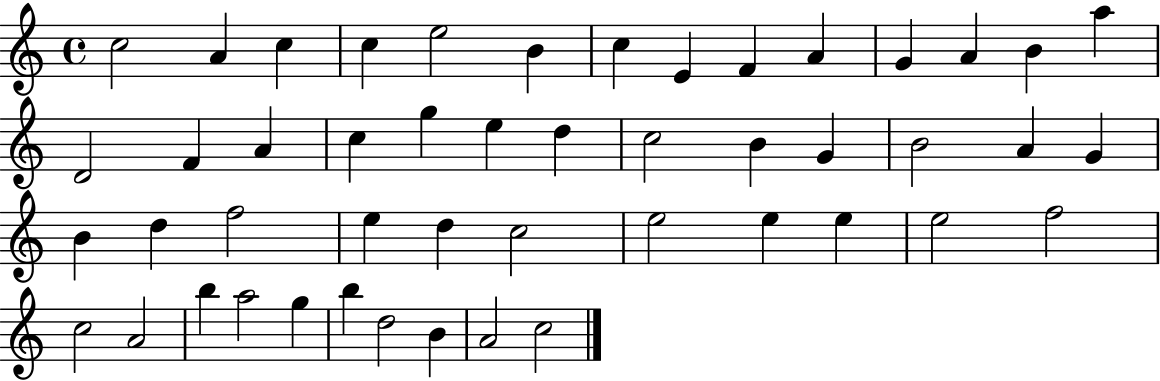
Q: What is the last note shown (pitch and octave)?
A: C5